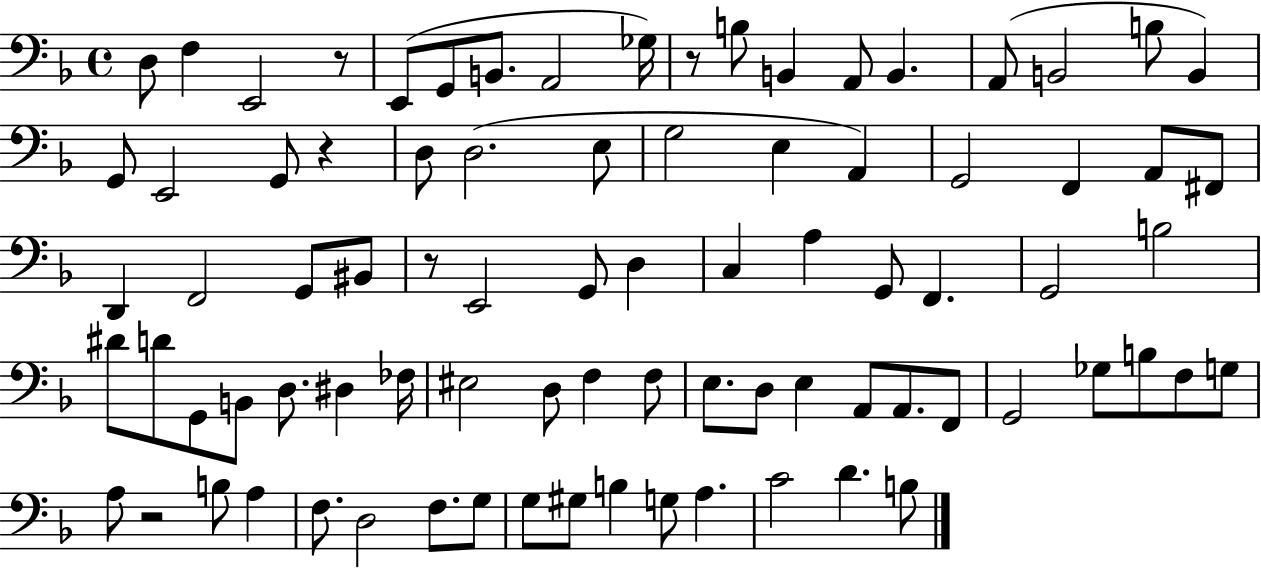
X:1
T:
M:C
L:1/8
K:F clef=bass
D, F,2 E,,4 z | (E,, G,, =B,,3/2 A,,4 _G,/2) | z =B, =B,,2 A,, =B,,3 | (A,, =B,,4 =B, =B,,2) |
G,, E,,4 G,, z2 | D, (D,6 E, | G,4 E,2 A,,2) | G,,4 F,,2 A,, ^F,, |
D,,2 F,,4 G,, ^B,, | z E,,4 G,, D,2 | C,2 A,2 G,, F,,3 | G,,4 =B,4 |
^D =D G,, =B,, =D,3/2 ^D,2 _F,/2 | ^E,4 D, F,2 F, | E,3/2 D, E,2 A,, A,,3/2 F,, | G,,4 _G, =B, F, =G, |
A, z4 =B, A,2 | F,3/2 D,4 F,3/2 G, | G, ^G, =B,2 =G, A,3 | C4 D3 =B, |]